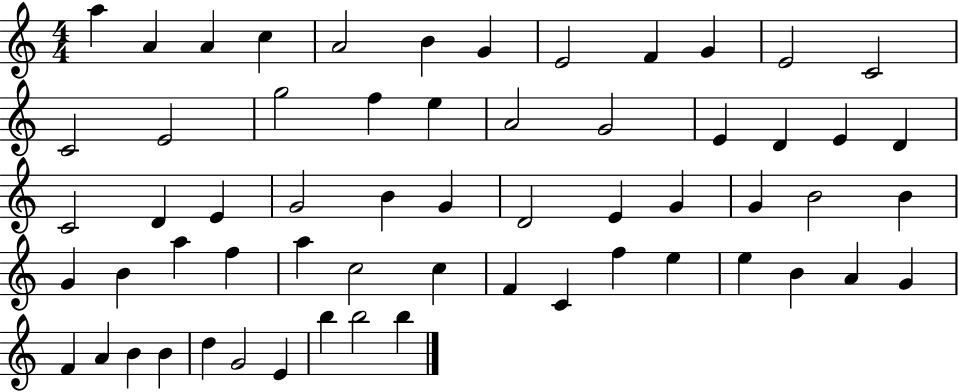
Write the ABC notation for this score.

X:1
T:
M:4/4
L:1/8
K:C
a2 A2 A2 c2 | A4 B2 G2 | E4 F2 G2 | E4 C4 |
C4 E4 | g4 f2 e2 | A4 G4 | E2 D2 E2 D2 |
C4 D2 E2 | G4 B2 G2 | D4 E2 G2 | G2 B4 B2 |
G2 B2 a2 f2 | a2 c4 c2 | F2 C2 f2 e2 | e2 B2 A2 G2 |
F2 A2 B2 B2 | d2 G4 E2 | b2 b4 b2 |]